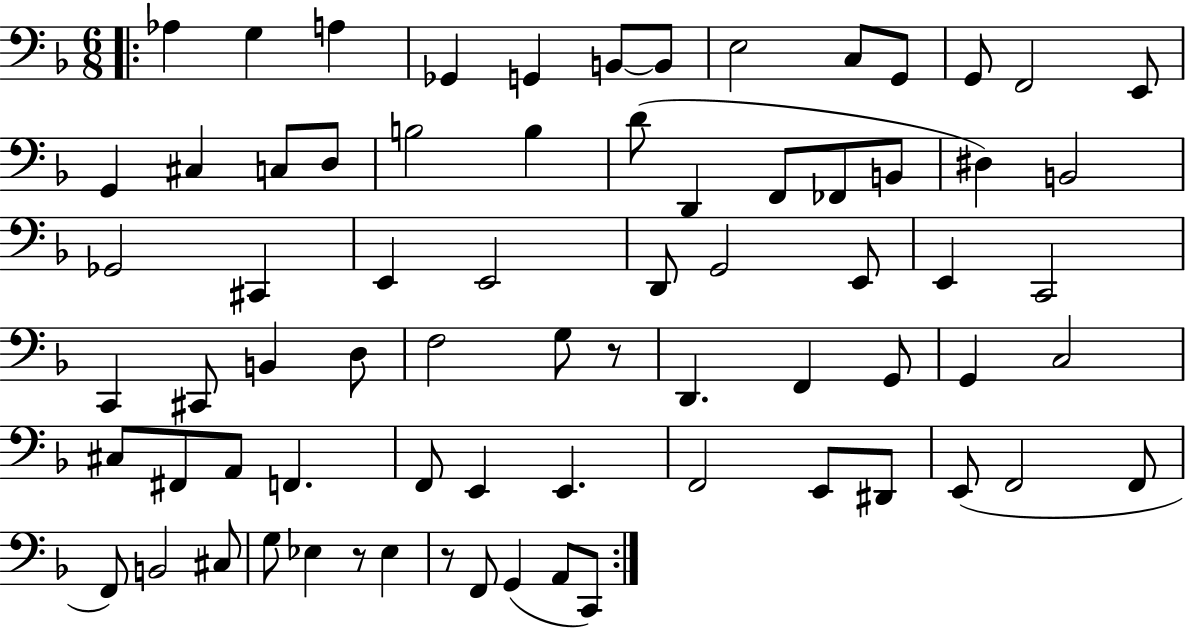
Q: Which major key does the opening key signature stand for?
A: F major